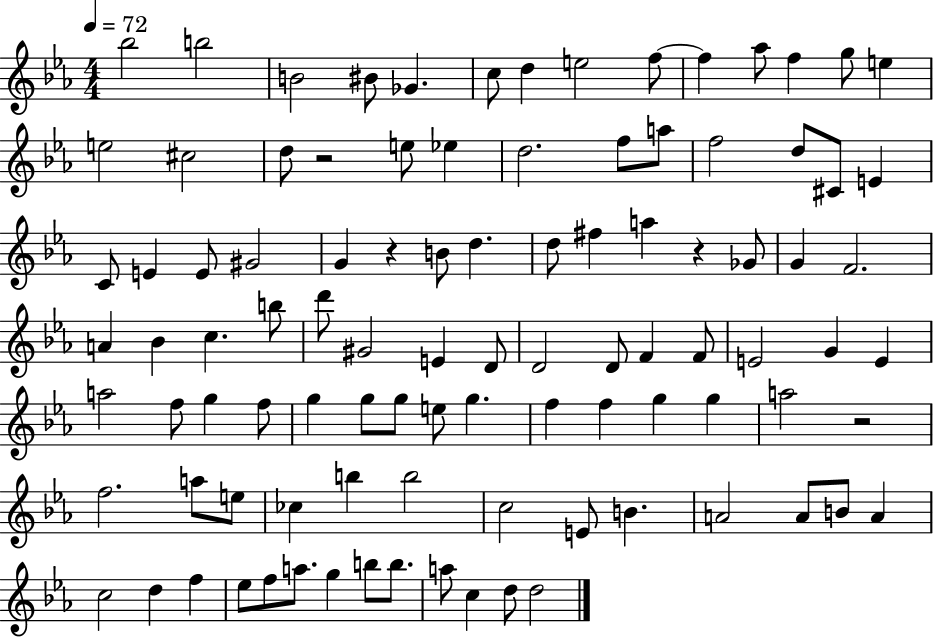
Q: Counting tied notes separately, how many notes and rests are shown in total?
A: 98